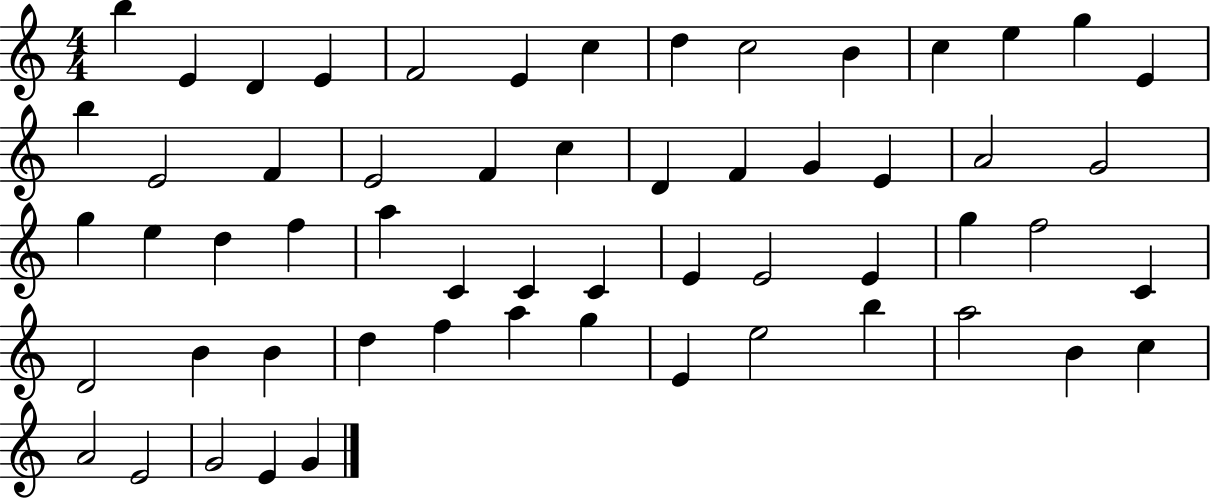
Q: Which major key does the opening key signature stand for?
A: C major